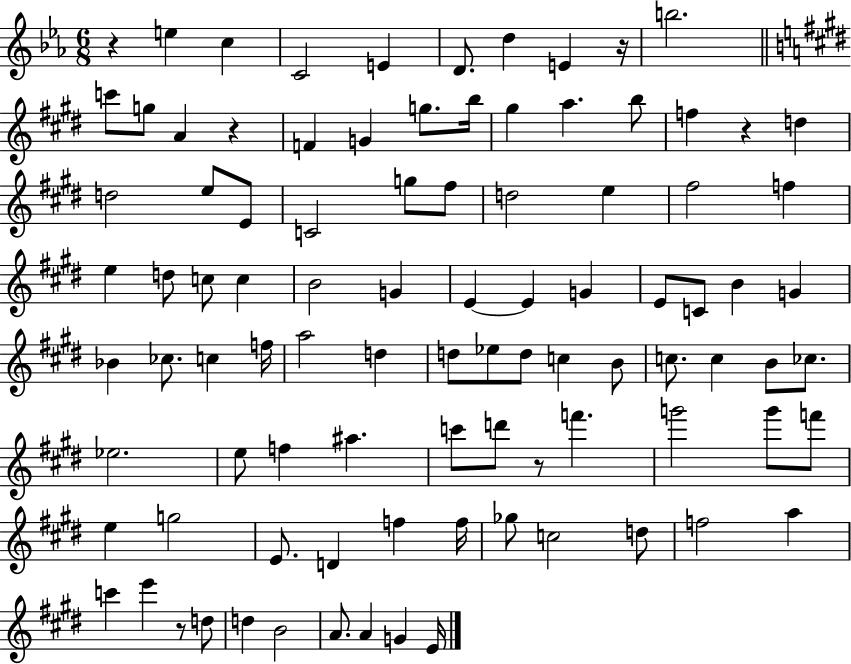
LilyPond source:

{
  \clef treble
  \numericTimeSignature
  \time 6/8
  \key ees \major
  r4 e''4 c''4 | c'2 e'4 | d'8. d''4 e'4 r16 | b''2. | \break \bar "||" \break \key e \major c'''8 g''8 a'4 r4 | f'4 g'4 g''8. b''16 | gis''4 a''4. b''8 | f''4 r4 d''4 | \break d''2 e''8 e'8 | c'2 g''8 fis''8 | d''2 e''4 | fis''2 f''4 | \break e''4 d''8 c''8 c''4 | b'2 g'4 | e'4~ e'4 g'4 | e'8 c'8 b'4 g'4 | \break bes'4 ces''8. c''4 f''16 | a''2 d''4 | d''8 ees''8 d''8 c''4 b'8 | c''8. c''4 b'8 ces''8. | \break ees''2. | e''8 f''4 ais''4. | c'''8 d'''8 r8 f'''4. | g'''2 g'''8 f'''8 | \break e''4 g''2 | e'8. d'4 f''4 f''16 | ges''8 c''2 d''8 | f''2 a''4 | \break c'''4 e'''4 r8 d''8 | d''4 b'2 | a'8. a'4 g'4 e'16 | \bar "|."
}